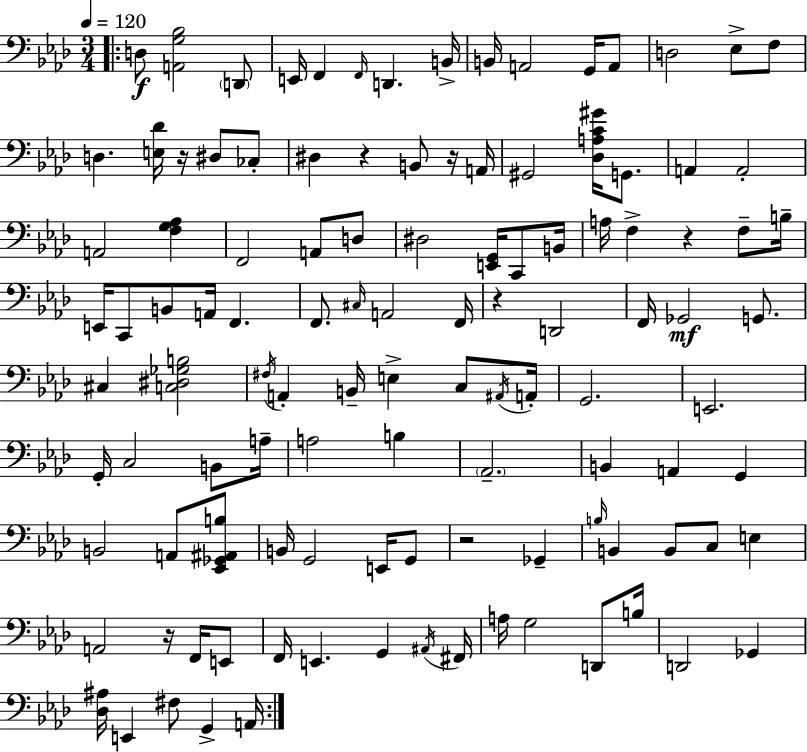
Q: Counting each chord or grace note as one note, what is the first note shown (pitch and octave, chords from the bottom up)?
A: D3